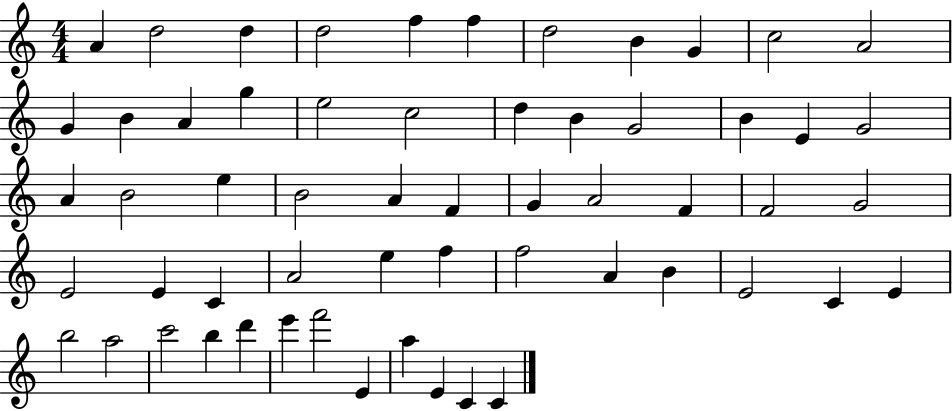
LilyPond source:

{
  \clef treble
  \numericTimeSignature
  \time 4/4
  \key c \major
  a'4 d''2 d''4 | d''2 f''4 f''4 | d''2 b'4 g'4 | c''2 a'2 | \break g'4 b'4 a'4 g''4 | e''2 c''2 | d''4 b'4 g'2 | b'4 e'4 g'2 | \break a'4 b'2 e''4 | b'2 a'4 f'4 | g'4 a'2 f'4 | f'2 g'2 | \break e'2 e'4 c'4 | a'2 e''4 f''4 | f''2 a'4 b'4 | e'2 c'4 e'4 | \break b''2 a''2 | c'''2 b''4 d'''4 | e'''4 f'''2 e'4 | a''4 e'4 c'4 c'4 | \break \bar "|."
}